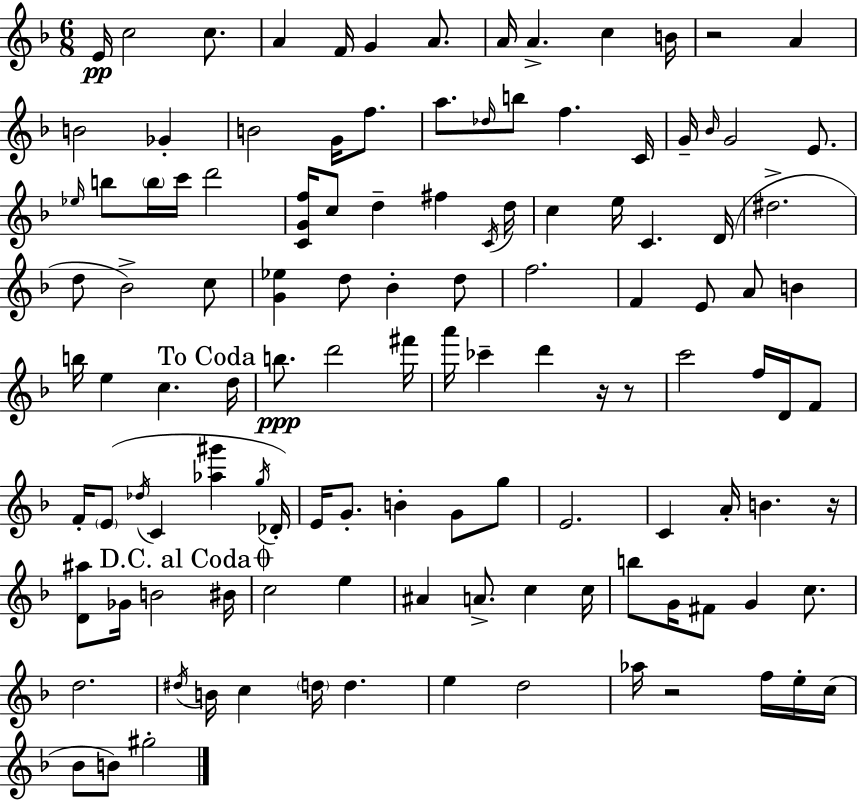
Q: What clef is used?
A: treble